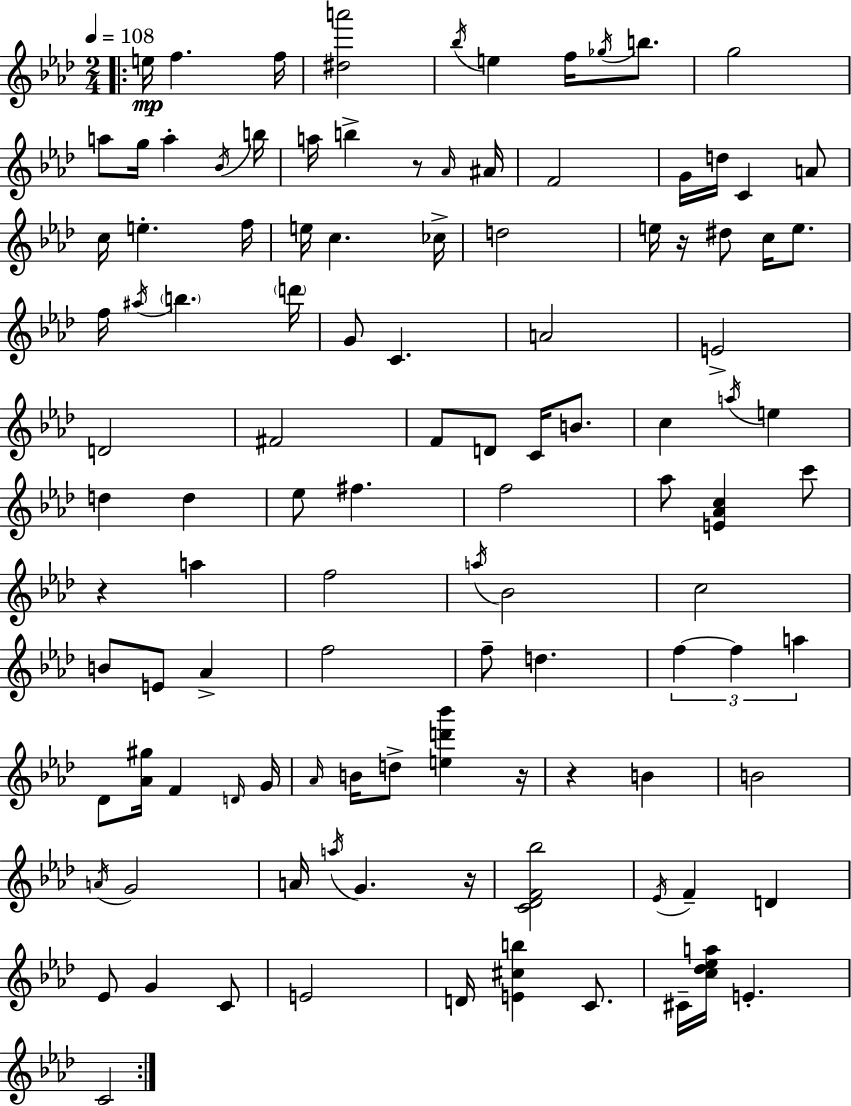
{
  \clef treble
  \numericTimeSignature
  \time 2/4
  \key aes \major
  \tempo 4 = 108
  \repeat volta 2 { \bar ".|:" e''16\mp f''4. f''16 | <dis'' a'''>2 | \acciaccatura { bes''16 } e''4 f''16 \acciaccatura { ges''16 } b''8. | g''2 | \break a''8 g''16 a''4-. \acciaccatura { bes'16 } b''16 | a''16 b''4-> r8 \grace { aes'16 } ais'16 | f'2 | g'16 d''16 c'4 a'8 | \break c''16 e''4.-. f''16 | e''16 c''4. ces''16-> | d''2 | e''16 r16 dis''8 c''16 e''8. | \break f''16 \acciaccatura { ais''16 } \parenthesize b''4. \parenthesize d'''16 | g'8 c'4. | a'2 | e'2-> | \break d'2 | fis'2 | f'8 d'8 c'16 b'8. | c''4 \acciaccatura { a''16 } e''4 | \break d''4 d''4 | ees''8 fis''4. | f''2 | aes''8 <e' aes' c''>4 c'''8 | \break r4 a''4 | f''2 | \acciaccatura { a''16 } bes'2 | c''2 | \break b'8 e'8 aes'4-> | f''2 | f''8-- d''4. | \tuplet 3/2 { f''4~ f''4 a''4 } | \break des'8 <aes' gis''>16 f'4 \grace { d'16 } g'16 | \grace { aes'16 } b'16 d''8-> <e'' d''' bes'''>4 r16 | r4 b'4 | b'2 | \break \acciaccatura { a'16 } g'2 | a'16 \acciaccatura { a''16 } g'4. r16 | <c' des' f' bes''>2 | \acciaccatura { ees'16 } f'4-- d'4 | \break ees'8 g'4 c'8 | e'2 | d'16 <e' cis'' b''>4 c'8. | cis'16-- <c'' des'' ees'' a''>16 e'4.-. | \break c'2 | }
}